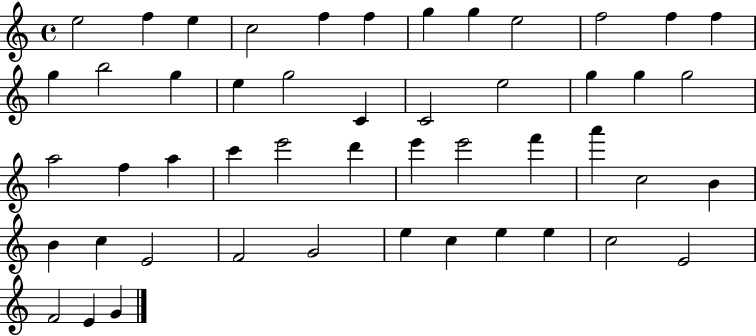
E5/h F5/q E5/q C5/h F5/q F5/q G5/q G5/q E5/h F5/h F5/q F5/q G5/q B5/h G5/q E5/q G5/h C4/q C4/h E5/h G5/q G5/q G5/h A5/h F5/q A5/q C6/q E6/h D6/q E6/q E6/h F6/q A6/q C5/h B4/q B4/q C5/q E4/h F4/h G4/h E5/q C5/q E5/q E5/q C5/h E4/h F4/h E4/q G4/q